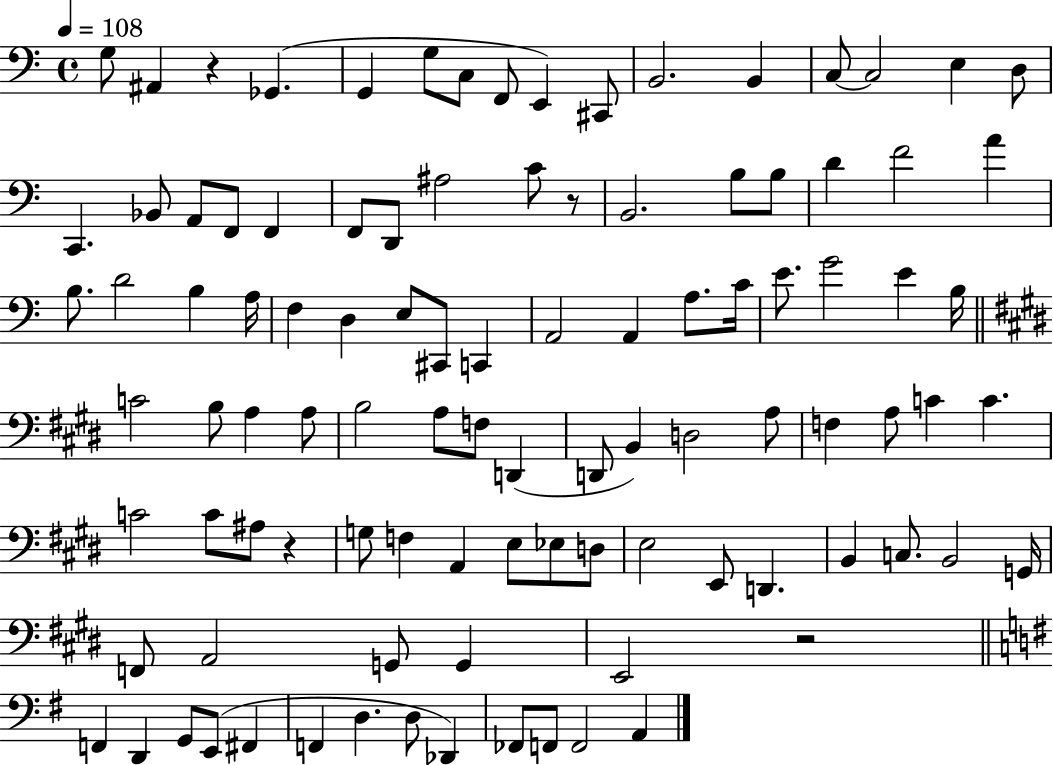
X:1
T:
M:C
L:1/8
Q:1/4=108
K:C clef=bass
G, ^A,,2 z2 (_G,,3 | G,,2 G, C, F,, E,,2) ^C,, | B,,6 B,,2 | C,- C,4 E,2 D, |
C,,3 _B,, A,, F,, F,,2 | F,, D,, ^A,4 C z | B,,6 B, B, | D2 F4 A2 |
B,3/2 D4 B,2 A,/2 | F,2 D,2 E, ^C,, =C,,2 | A,,4 A,,2 A,3/2 C/2 | E3/2 G4 E2 B,/2 ||
K:E clef=bass
=C4 B, A,2 A, | B,4 A, =F, (=D,,2 | =D,, B,,2) =D,4 A, | =F,2 A, =C2 =C3 |
=C4 =C ^A, z2 | =G, =F,2 A,,2 E, _E, =D, | E,4 E,, =D,,3 | B,,2 =C,3/2 B,,4 =G,,/2 |
=F,, A,,4 =G,, =G,,2 | E,,4 z4 ||
K:G clef=bass
=F,,2 D,,2 G,, (E,, ^F,,2 | =F,,2 D,3 D, _D,,2) | _F,, =F,, =F,,4 A,,2 |]